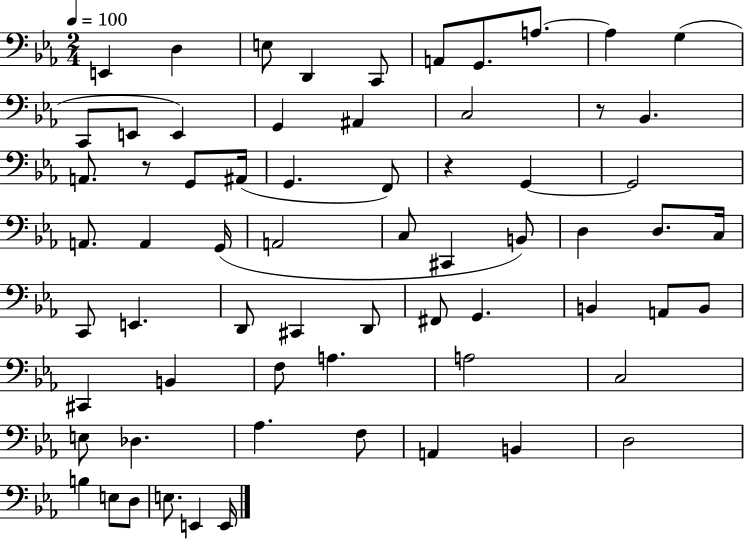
{
  \clef bass
  \numericTimeSignature
  \time 2/4
  \key ees \major
  \tempo 4 = 100
  e,4 d4 | e8 d,4 c,8 | a,8 g,8. a8.~ | a4 g4( | \break c,8 e,8 e,4) | g,4 ais,4 | c2 | r8 bes,4. | \break a,8. r8 g,8 ais,16( | g,4. f,8) | r4 g,4~ | g,2 | \break a,8. a,4 g,16( | a,2 | c8 cis,4 b,8) | d4 d8. c16 | \break c,8 e,4. | d,8 cis,4 d,8 | fis,8 g,4. | b,4 a,8 b,8 | \break cis,4 b,4 | f8 a4. | a2 | c2 | \break e8 des4. | aes4. f8 | a,4 b,4 | d2 | \break b4 e8 d8 | e8. e,4 e,16 | \bar "|."
}